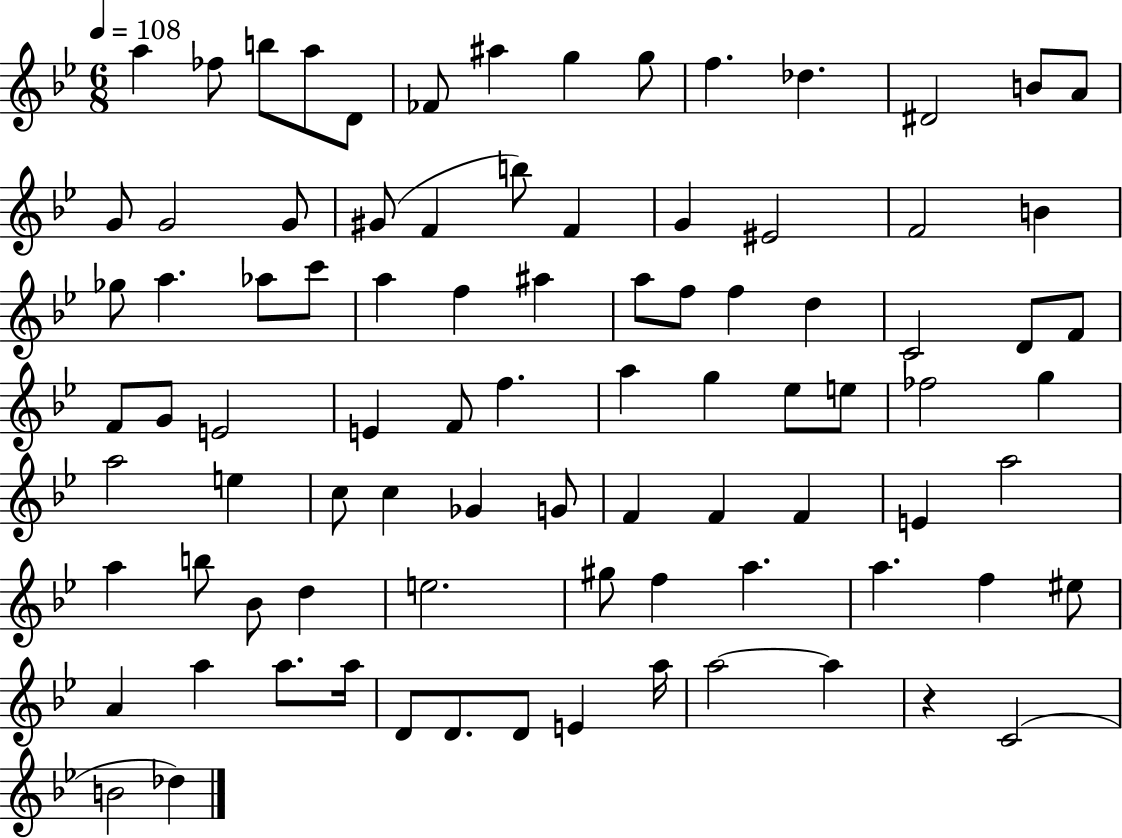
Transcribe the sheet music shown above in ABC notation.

X:1
T:
M:6/8
L:1/8
Q:1/4=108
K:Bb
a2 _f =b a D | _F ^a2 g2 g | f3 _d3 | ^D4 =B A |
G G4 G | (^G F2 =b) F2 | G2 ^E4 | F4 =B2 |
_g a3 _a c' | a2 f2 ^a2 | a f f2 d2 | C4 D F |
F G =E4 | =E2 F f3 | a2 g2 e =e | _f4 g2 |
a4 =e2 | c c2 _G2 =G | F2 F2 F2 | =E2 a4 |
a2 =b _B d2 | =e6 | ^g f2 a3 | a3 f2 ^e |
A2 a2 a3/2 a/2 | D D3/2 D =E2 a/2 | a4- a2 | z2 (C4 |
=B4 _d2) |]